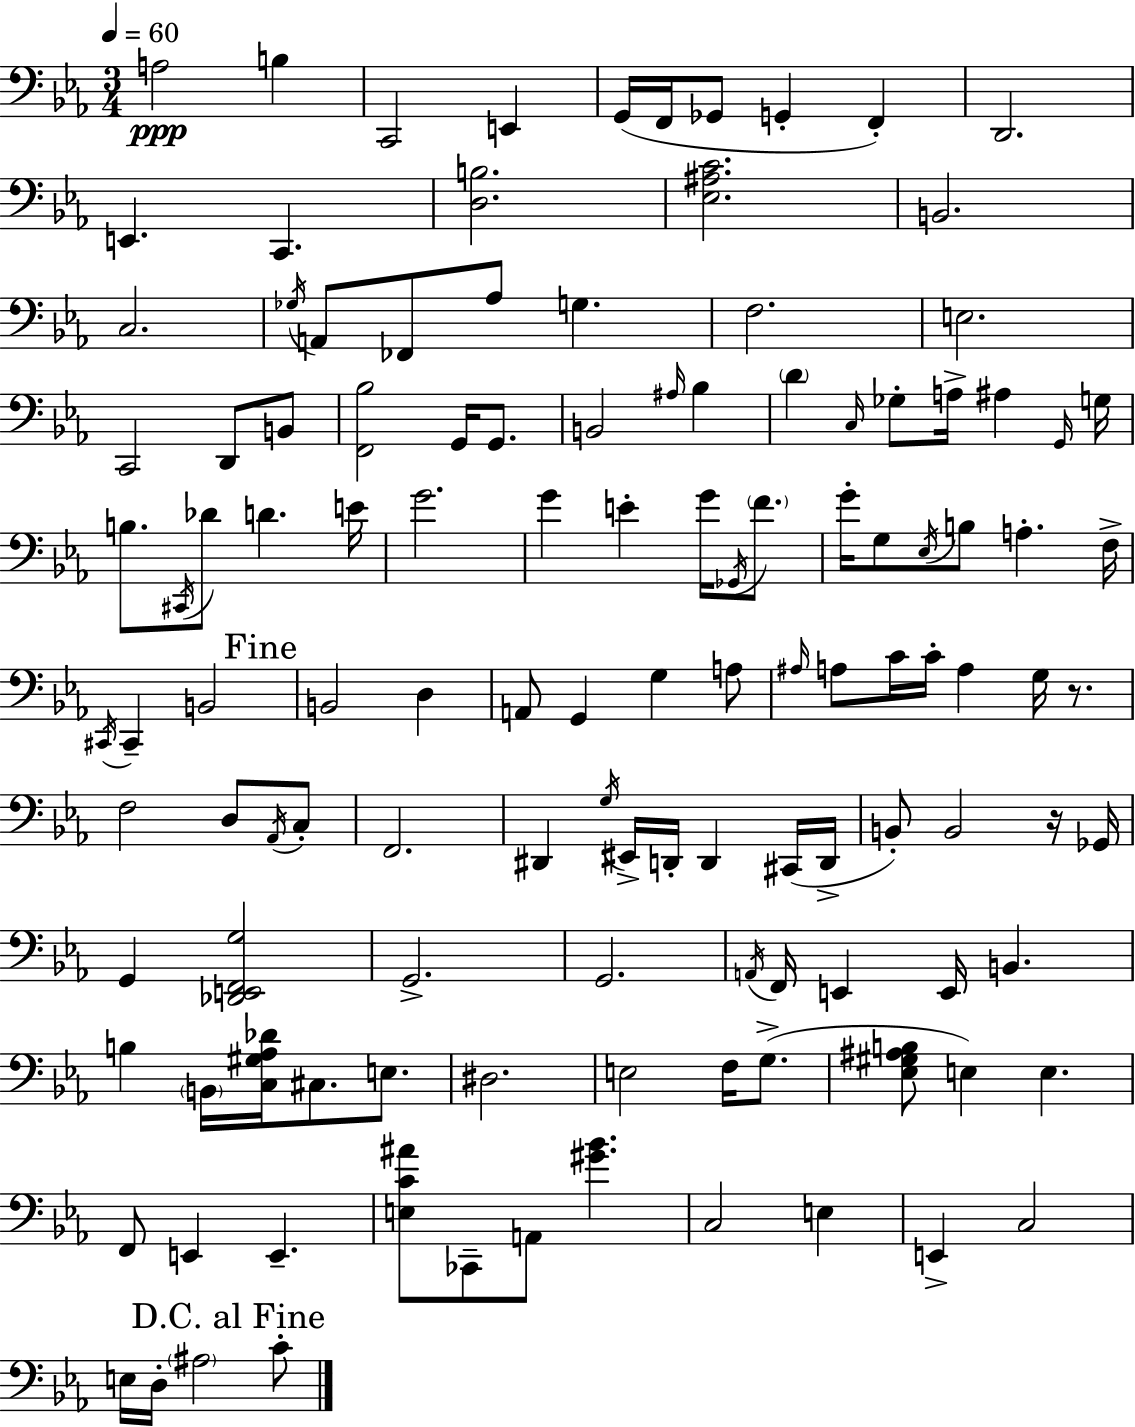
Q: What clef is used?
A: bass